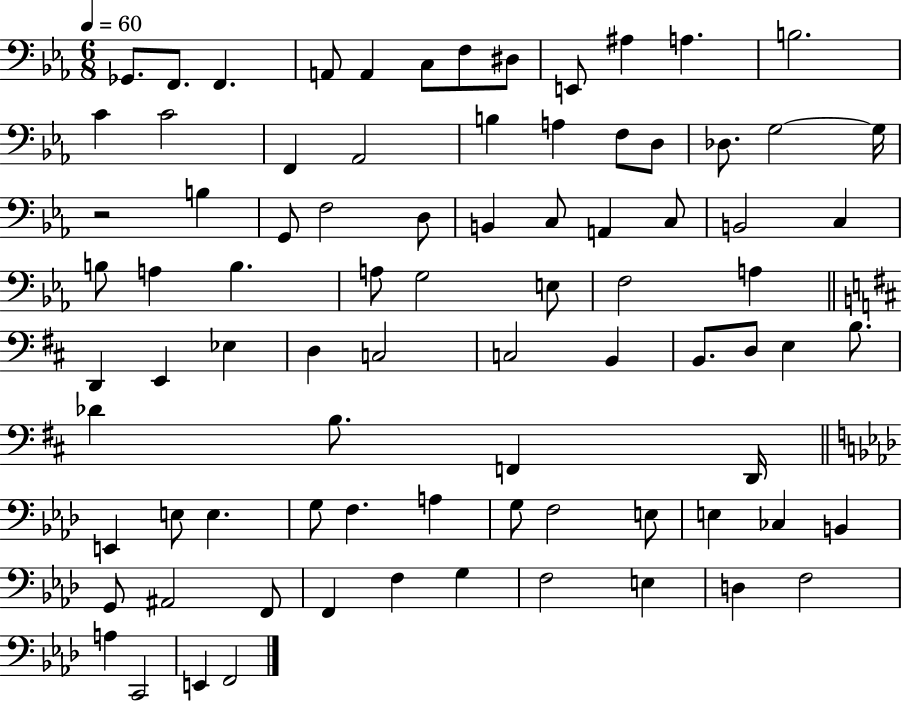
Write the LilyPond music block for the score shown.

{
  \clef bass
  \numericTimeSignature
  \time 6/8
  \key ees \major
  \tempo 4 = 60
  ges,8. f,8. f,4. | a,8 a,4 c8 f8 dis8 | e,8 ais4 a4. | b2. | \break c'4 c'2 | f,4 aes,2 | b4 a4 f8 d8 | des8. g2~ g16 | \break r2 b4 | g,8 f2 d8 | b,4 c8 a,4 c8 | b,2 c4 | \break b8 a4 b4. | a8 g2 e8 | f2 a4 | \bar "||" \break \key d \major d,4 e,4 ees4 | d4 c2 | c2 b,4 | b,8. d8 e4 b8. | \break des'4 b8. f,4 d,16 | \bar "||" \break \key aes \major e,4 e8 e4. | g8 f4. a4 | g8 f2 e8 | e4 ces4 b,4 | \break g,8 ais,2 f,8 | f,4 f4 g4 | f2 e4 | d4 f2 | \break a4 c,2 | e,4 f,2 | \bar "|."
}